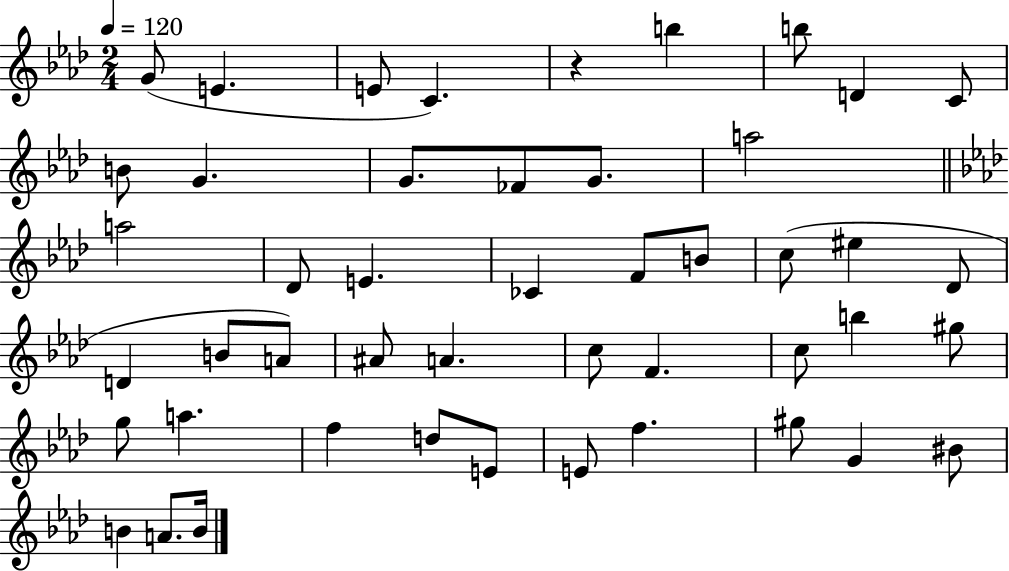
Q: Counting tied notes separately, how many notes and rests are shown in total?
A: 47